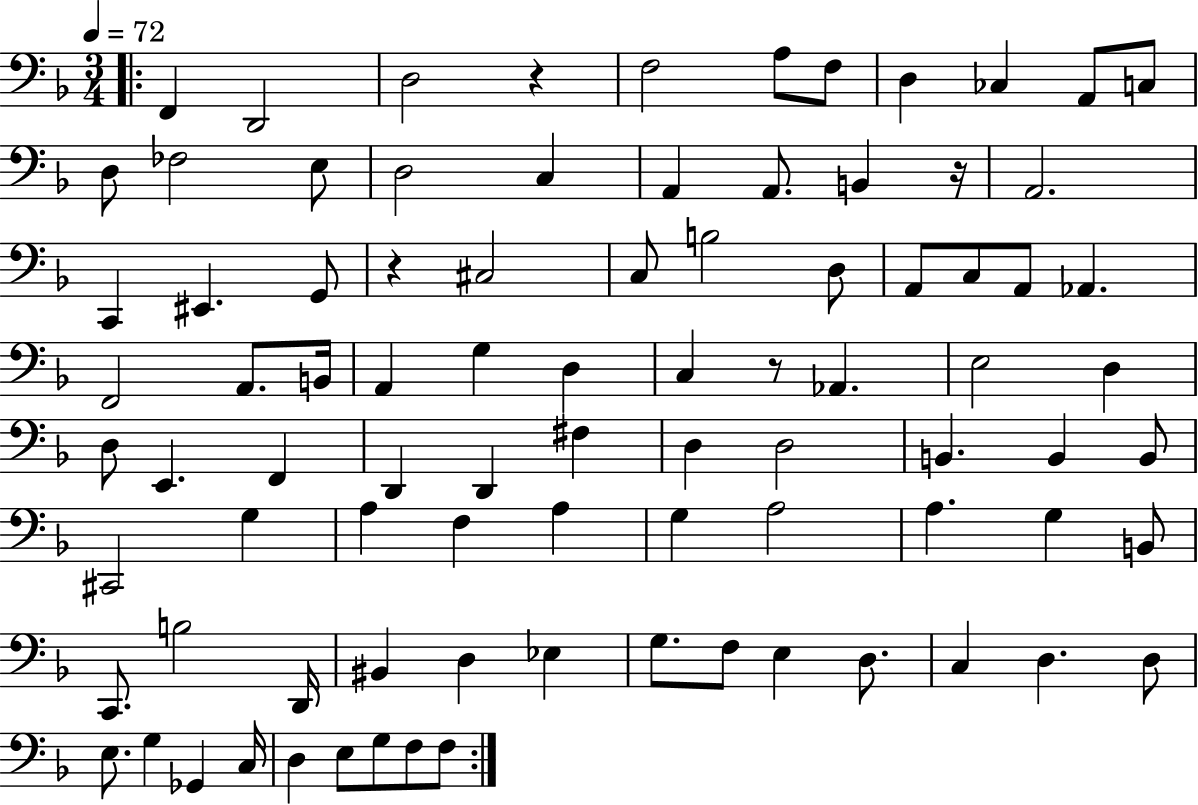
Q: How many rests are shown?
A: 4